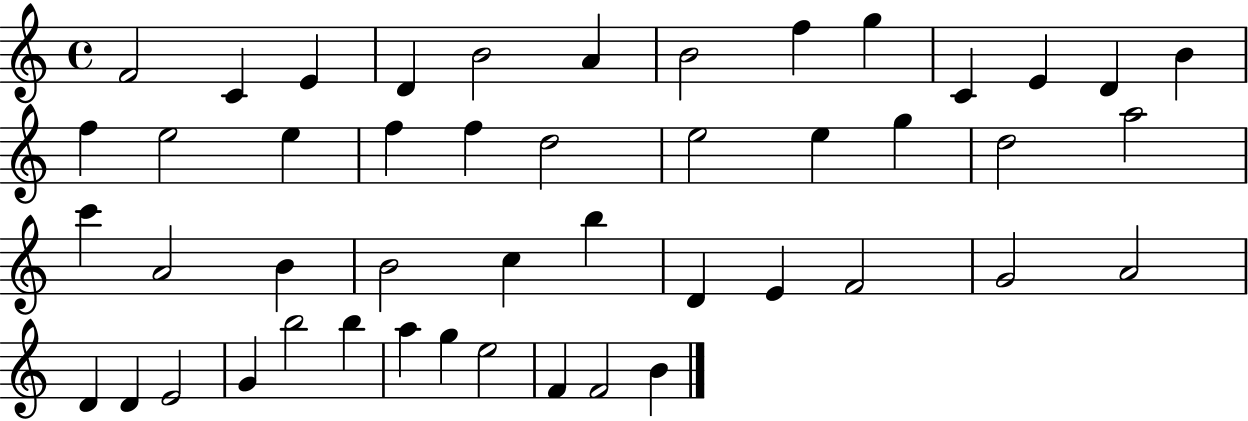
F4/h C4/q E4/q D4/q B4/h A4/q B4/h F5/q G5/q C4/q E4/q D4/q B4/q F5/q E5/h E5/q F5/q F5/q D5/h E5/h E5/q G5/q D5/h A5/h C6/q A4/h B4/q B4/h C5/q B5/q D4/q E4/q F4/h G4/h A4/h D4/q D4/q E4/h G4/q B5/h B5/q A5/q G5/q E5/h F4/q F4/h B4/q